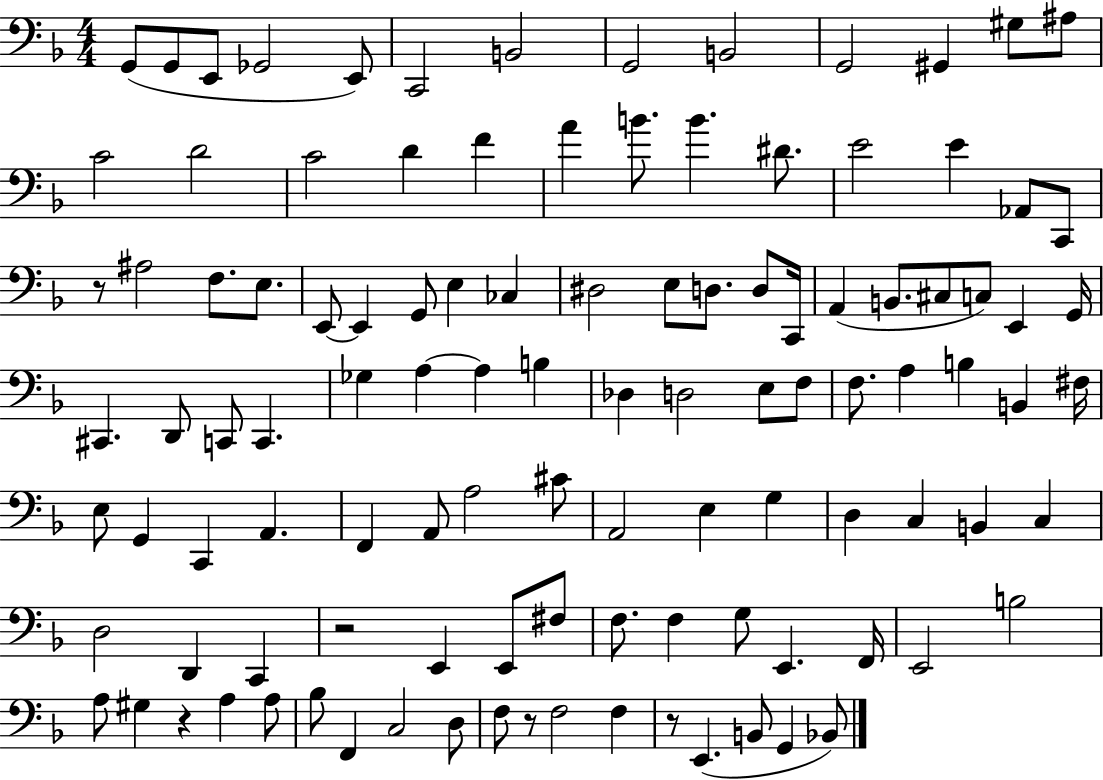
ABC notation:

X:1
T:
M:4/4
L:1/8
K:F clef=bass
(G,, G,, E,, _G,,4 E,,) | C,,4 =B,,4 | G,,4 =B,,4 | G,,4 ^G,,2 ^G, ^A, |
C4 D4 | C4 D2 F2 | A2 =B3/2 =B3 ^D3/2 | E4 E2 _A,, C,, |
z ^A,4 F,3/2 E,3/2 | E,,- E,,2 G,, E,2 _C,2 | ^D,4 E, =D,3/2 =D, C,,/2 | (A,,2 =B,,3/2 ^C, =C,) E,,2 G,,/2 |
^C,,3 D,, =C,, =C,,3 | _G,2 A,2- A,2 =B,2 | _D,2 =D,4 E, F, | F,3/2 A,2 =B,2 =B,,2 ^F,/2 |
E, G,,2 C,,2 A,,3 | F,,2 A,, A,4 ^C | A,,4 E,2 G,2 | D,2 C,2 =B,,2 C,2 |
D,4 D,,2 C,,2 | z4 E,,2 E,, ^F, | F,3/2 F,2 G, E,,3 F,,/2 | E,,4 =B,4 |
A, ^G,2 z2 A,2 A, | B, F,,2 C,4 D, | F, z F,4 F,2 | z (E,,3 =B,, G,,2 _B,,) |]